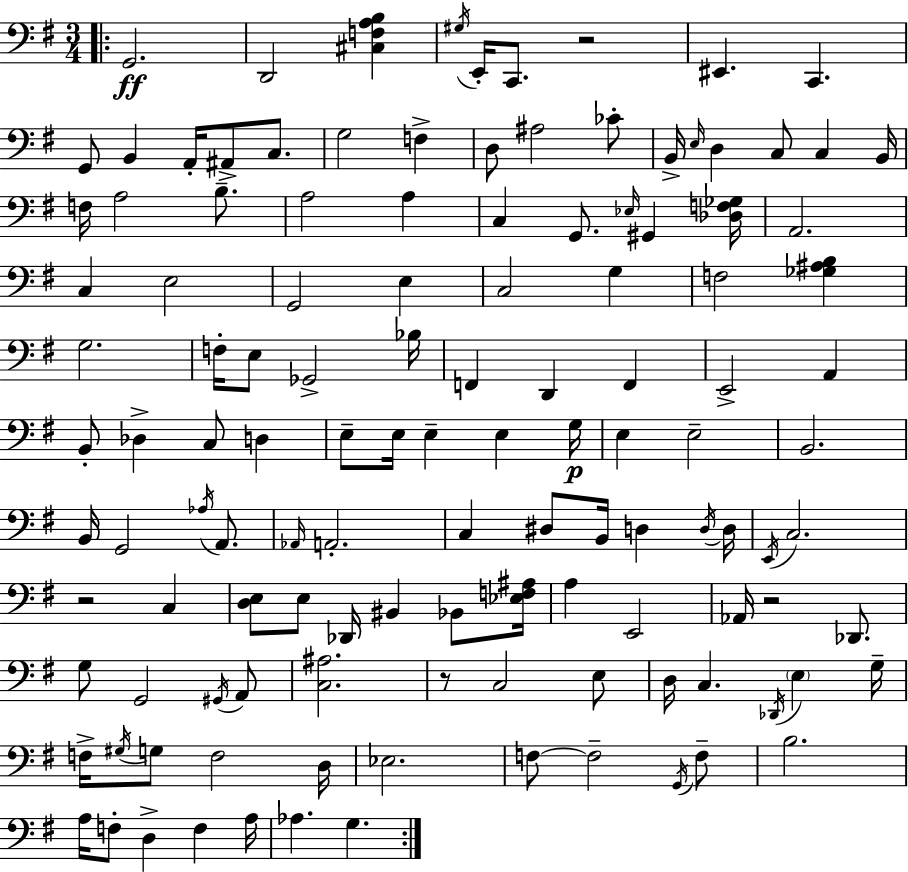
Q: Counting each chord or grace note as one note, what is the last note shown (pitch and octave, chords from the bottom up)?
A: G3